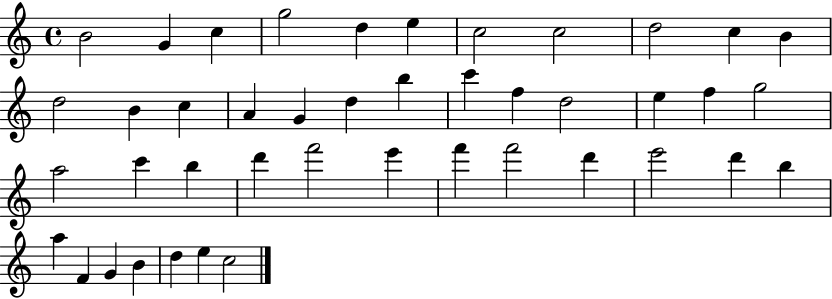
X:1
T:
M:C
L:1/8
K:C
B4 G2 c2 | g4 d2 e2 | c4 c4 | d4 c2 B2 |
d4 B2 c2 | A2 G2 d2 b2 | c'2 f2 d4 | e2 f2 g4 |
a4 c'2 b2 | d'2 f'4 e'2 | f'2 f'4 d'2 | e'4 d'2 b2 |
a2 F2 G2 B2 | d2 e2 c4 |]